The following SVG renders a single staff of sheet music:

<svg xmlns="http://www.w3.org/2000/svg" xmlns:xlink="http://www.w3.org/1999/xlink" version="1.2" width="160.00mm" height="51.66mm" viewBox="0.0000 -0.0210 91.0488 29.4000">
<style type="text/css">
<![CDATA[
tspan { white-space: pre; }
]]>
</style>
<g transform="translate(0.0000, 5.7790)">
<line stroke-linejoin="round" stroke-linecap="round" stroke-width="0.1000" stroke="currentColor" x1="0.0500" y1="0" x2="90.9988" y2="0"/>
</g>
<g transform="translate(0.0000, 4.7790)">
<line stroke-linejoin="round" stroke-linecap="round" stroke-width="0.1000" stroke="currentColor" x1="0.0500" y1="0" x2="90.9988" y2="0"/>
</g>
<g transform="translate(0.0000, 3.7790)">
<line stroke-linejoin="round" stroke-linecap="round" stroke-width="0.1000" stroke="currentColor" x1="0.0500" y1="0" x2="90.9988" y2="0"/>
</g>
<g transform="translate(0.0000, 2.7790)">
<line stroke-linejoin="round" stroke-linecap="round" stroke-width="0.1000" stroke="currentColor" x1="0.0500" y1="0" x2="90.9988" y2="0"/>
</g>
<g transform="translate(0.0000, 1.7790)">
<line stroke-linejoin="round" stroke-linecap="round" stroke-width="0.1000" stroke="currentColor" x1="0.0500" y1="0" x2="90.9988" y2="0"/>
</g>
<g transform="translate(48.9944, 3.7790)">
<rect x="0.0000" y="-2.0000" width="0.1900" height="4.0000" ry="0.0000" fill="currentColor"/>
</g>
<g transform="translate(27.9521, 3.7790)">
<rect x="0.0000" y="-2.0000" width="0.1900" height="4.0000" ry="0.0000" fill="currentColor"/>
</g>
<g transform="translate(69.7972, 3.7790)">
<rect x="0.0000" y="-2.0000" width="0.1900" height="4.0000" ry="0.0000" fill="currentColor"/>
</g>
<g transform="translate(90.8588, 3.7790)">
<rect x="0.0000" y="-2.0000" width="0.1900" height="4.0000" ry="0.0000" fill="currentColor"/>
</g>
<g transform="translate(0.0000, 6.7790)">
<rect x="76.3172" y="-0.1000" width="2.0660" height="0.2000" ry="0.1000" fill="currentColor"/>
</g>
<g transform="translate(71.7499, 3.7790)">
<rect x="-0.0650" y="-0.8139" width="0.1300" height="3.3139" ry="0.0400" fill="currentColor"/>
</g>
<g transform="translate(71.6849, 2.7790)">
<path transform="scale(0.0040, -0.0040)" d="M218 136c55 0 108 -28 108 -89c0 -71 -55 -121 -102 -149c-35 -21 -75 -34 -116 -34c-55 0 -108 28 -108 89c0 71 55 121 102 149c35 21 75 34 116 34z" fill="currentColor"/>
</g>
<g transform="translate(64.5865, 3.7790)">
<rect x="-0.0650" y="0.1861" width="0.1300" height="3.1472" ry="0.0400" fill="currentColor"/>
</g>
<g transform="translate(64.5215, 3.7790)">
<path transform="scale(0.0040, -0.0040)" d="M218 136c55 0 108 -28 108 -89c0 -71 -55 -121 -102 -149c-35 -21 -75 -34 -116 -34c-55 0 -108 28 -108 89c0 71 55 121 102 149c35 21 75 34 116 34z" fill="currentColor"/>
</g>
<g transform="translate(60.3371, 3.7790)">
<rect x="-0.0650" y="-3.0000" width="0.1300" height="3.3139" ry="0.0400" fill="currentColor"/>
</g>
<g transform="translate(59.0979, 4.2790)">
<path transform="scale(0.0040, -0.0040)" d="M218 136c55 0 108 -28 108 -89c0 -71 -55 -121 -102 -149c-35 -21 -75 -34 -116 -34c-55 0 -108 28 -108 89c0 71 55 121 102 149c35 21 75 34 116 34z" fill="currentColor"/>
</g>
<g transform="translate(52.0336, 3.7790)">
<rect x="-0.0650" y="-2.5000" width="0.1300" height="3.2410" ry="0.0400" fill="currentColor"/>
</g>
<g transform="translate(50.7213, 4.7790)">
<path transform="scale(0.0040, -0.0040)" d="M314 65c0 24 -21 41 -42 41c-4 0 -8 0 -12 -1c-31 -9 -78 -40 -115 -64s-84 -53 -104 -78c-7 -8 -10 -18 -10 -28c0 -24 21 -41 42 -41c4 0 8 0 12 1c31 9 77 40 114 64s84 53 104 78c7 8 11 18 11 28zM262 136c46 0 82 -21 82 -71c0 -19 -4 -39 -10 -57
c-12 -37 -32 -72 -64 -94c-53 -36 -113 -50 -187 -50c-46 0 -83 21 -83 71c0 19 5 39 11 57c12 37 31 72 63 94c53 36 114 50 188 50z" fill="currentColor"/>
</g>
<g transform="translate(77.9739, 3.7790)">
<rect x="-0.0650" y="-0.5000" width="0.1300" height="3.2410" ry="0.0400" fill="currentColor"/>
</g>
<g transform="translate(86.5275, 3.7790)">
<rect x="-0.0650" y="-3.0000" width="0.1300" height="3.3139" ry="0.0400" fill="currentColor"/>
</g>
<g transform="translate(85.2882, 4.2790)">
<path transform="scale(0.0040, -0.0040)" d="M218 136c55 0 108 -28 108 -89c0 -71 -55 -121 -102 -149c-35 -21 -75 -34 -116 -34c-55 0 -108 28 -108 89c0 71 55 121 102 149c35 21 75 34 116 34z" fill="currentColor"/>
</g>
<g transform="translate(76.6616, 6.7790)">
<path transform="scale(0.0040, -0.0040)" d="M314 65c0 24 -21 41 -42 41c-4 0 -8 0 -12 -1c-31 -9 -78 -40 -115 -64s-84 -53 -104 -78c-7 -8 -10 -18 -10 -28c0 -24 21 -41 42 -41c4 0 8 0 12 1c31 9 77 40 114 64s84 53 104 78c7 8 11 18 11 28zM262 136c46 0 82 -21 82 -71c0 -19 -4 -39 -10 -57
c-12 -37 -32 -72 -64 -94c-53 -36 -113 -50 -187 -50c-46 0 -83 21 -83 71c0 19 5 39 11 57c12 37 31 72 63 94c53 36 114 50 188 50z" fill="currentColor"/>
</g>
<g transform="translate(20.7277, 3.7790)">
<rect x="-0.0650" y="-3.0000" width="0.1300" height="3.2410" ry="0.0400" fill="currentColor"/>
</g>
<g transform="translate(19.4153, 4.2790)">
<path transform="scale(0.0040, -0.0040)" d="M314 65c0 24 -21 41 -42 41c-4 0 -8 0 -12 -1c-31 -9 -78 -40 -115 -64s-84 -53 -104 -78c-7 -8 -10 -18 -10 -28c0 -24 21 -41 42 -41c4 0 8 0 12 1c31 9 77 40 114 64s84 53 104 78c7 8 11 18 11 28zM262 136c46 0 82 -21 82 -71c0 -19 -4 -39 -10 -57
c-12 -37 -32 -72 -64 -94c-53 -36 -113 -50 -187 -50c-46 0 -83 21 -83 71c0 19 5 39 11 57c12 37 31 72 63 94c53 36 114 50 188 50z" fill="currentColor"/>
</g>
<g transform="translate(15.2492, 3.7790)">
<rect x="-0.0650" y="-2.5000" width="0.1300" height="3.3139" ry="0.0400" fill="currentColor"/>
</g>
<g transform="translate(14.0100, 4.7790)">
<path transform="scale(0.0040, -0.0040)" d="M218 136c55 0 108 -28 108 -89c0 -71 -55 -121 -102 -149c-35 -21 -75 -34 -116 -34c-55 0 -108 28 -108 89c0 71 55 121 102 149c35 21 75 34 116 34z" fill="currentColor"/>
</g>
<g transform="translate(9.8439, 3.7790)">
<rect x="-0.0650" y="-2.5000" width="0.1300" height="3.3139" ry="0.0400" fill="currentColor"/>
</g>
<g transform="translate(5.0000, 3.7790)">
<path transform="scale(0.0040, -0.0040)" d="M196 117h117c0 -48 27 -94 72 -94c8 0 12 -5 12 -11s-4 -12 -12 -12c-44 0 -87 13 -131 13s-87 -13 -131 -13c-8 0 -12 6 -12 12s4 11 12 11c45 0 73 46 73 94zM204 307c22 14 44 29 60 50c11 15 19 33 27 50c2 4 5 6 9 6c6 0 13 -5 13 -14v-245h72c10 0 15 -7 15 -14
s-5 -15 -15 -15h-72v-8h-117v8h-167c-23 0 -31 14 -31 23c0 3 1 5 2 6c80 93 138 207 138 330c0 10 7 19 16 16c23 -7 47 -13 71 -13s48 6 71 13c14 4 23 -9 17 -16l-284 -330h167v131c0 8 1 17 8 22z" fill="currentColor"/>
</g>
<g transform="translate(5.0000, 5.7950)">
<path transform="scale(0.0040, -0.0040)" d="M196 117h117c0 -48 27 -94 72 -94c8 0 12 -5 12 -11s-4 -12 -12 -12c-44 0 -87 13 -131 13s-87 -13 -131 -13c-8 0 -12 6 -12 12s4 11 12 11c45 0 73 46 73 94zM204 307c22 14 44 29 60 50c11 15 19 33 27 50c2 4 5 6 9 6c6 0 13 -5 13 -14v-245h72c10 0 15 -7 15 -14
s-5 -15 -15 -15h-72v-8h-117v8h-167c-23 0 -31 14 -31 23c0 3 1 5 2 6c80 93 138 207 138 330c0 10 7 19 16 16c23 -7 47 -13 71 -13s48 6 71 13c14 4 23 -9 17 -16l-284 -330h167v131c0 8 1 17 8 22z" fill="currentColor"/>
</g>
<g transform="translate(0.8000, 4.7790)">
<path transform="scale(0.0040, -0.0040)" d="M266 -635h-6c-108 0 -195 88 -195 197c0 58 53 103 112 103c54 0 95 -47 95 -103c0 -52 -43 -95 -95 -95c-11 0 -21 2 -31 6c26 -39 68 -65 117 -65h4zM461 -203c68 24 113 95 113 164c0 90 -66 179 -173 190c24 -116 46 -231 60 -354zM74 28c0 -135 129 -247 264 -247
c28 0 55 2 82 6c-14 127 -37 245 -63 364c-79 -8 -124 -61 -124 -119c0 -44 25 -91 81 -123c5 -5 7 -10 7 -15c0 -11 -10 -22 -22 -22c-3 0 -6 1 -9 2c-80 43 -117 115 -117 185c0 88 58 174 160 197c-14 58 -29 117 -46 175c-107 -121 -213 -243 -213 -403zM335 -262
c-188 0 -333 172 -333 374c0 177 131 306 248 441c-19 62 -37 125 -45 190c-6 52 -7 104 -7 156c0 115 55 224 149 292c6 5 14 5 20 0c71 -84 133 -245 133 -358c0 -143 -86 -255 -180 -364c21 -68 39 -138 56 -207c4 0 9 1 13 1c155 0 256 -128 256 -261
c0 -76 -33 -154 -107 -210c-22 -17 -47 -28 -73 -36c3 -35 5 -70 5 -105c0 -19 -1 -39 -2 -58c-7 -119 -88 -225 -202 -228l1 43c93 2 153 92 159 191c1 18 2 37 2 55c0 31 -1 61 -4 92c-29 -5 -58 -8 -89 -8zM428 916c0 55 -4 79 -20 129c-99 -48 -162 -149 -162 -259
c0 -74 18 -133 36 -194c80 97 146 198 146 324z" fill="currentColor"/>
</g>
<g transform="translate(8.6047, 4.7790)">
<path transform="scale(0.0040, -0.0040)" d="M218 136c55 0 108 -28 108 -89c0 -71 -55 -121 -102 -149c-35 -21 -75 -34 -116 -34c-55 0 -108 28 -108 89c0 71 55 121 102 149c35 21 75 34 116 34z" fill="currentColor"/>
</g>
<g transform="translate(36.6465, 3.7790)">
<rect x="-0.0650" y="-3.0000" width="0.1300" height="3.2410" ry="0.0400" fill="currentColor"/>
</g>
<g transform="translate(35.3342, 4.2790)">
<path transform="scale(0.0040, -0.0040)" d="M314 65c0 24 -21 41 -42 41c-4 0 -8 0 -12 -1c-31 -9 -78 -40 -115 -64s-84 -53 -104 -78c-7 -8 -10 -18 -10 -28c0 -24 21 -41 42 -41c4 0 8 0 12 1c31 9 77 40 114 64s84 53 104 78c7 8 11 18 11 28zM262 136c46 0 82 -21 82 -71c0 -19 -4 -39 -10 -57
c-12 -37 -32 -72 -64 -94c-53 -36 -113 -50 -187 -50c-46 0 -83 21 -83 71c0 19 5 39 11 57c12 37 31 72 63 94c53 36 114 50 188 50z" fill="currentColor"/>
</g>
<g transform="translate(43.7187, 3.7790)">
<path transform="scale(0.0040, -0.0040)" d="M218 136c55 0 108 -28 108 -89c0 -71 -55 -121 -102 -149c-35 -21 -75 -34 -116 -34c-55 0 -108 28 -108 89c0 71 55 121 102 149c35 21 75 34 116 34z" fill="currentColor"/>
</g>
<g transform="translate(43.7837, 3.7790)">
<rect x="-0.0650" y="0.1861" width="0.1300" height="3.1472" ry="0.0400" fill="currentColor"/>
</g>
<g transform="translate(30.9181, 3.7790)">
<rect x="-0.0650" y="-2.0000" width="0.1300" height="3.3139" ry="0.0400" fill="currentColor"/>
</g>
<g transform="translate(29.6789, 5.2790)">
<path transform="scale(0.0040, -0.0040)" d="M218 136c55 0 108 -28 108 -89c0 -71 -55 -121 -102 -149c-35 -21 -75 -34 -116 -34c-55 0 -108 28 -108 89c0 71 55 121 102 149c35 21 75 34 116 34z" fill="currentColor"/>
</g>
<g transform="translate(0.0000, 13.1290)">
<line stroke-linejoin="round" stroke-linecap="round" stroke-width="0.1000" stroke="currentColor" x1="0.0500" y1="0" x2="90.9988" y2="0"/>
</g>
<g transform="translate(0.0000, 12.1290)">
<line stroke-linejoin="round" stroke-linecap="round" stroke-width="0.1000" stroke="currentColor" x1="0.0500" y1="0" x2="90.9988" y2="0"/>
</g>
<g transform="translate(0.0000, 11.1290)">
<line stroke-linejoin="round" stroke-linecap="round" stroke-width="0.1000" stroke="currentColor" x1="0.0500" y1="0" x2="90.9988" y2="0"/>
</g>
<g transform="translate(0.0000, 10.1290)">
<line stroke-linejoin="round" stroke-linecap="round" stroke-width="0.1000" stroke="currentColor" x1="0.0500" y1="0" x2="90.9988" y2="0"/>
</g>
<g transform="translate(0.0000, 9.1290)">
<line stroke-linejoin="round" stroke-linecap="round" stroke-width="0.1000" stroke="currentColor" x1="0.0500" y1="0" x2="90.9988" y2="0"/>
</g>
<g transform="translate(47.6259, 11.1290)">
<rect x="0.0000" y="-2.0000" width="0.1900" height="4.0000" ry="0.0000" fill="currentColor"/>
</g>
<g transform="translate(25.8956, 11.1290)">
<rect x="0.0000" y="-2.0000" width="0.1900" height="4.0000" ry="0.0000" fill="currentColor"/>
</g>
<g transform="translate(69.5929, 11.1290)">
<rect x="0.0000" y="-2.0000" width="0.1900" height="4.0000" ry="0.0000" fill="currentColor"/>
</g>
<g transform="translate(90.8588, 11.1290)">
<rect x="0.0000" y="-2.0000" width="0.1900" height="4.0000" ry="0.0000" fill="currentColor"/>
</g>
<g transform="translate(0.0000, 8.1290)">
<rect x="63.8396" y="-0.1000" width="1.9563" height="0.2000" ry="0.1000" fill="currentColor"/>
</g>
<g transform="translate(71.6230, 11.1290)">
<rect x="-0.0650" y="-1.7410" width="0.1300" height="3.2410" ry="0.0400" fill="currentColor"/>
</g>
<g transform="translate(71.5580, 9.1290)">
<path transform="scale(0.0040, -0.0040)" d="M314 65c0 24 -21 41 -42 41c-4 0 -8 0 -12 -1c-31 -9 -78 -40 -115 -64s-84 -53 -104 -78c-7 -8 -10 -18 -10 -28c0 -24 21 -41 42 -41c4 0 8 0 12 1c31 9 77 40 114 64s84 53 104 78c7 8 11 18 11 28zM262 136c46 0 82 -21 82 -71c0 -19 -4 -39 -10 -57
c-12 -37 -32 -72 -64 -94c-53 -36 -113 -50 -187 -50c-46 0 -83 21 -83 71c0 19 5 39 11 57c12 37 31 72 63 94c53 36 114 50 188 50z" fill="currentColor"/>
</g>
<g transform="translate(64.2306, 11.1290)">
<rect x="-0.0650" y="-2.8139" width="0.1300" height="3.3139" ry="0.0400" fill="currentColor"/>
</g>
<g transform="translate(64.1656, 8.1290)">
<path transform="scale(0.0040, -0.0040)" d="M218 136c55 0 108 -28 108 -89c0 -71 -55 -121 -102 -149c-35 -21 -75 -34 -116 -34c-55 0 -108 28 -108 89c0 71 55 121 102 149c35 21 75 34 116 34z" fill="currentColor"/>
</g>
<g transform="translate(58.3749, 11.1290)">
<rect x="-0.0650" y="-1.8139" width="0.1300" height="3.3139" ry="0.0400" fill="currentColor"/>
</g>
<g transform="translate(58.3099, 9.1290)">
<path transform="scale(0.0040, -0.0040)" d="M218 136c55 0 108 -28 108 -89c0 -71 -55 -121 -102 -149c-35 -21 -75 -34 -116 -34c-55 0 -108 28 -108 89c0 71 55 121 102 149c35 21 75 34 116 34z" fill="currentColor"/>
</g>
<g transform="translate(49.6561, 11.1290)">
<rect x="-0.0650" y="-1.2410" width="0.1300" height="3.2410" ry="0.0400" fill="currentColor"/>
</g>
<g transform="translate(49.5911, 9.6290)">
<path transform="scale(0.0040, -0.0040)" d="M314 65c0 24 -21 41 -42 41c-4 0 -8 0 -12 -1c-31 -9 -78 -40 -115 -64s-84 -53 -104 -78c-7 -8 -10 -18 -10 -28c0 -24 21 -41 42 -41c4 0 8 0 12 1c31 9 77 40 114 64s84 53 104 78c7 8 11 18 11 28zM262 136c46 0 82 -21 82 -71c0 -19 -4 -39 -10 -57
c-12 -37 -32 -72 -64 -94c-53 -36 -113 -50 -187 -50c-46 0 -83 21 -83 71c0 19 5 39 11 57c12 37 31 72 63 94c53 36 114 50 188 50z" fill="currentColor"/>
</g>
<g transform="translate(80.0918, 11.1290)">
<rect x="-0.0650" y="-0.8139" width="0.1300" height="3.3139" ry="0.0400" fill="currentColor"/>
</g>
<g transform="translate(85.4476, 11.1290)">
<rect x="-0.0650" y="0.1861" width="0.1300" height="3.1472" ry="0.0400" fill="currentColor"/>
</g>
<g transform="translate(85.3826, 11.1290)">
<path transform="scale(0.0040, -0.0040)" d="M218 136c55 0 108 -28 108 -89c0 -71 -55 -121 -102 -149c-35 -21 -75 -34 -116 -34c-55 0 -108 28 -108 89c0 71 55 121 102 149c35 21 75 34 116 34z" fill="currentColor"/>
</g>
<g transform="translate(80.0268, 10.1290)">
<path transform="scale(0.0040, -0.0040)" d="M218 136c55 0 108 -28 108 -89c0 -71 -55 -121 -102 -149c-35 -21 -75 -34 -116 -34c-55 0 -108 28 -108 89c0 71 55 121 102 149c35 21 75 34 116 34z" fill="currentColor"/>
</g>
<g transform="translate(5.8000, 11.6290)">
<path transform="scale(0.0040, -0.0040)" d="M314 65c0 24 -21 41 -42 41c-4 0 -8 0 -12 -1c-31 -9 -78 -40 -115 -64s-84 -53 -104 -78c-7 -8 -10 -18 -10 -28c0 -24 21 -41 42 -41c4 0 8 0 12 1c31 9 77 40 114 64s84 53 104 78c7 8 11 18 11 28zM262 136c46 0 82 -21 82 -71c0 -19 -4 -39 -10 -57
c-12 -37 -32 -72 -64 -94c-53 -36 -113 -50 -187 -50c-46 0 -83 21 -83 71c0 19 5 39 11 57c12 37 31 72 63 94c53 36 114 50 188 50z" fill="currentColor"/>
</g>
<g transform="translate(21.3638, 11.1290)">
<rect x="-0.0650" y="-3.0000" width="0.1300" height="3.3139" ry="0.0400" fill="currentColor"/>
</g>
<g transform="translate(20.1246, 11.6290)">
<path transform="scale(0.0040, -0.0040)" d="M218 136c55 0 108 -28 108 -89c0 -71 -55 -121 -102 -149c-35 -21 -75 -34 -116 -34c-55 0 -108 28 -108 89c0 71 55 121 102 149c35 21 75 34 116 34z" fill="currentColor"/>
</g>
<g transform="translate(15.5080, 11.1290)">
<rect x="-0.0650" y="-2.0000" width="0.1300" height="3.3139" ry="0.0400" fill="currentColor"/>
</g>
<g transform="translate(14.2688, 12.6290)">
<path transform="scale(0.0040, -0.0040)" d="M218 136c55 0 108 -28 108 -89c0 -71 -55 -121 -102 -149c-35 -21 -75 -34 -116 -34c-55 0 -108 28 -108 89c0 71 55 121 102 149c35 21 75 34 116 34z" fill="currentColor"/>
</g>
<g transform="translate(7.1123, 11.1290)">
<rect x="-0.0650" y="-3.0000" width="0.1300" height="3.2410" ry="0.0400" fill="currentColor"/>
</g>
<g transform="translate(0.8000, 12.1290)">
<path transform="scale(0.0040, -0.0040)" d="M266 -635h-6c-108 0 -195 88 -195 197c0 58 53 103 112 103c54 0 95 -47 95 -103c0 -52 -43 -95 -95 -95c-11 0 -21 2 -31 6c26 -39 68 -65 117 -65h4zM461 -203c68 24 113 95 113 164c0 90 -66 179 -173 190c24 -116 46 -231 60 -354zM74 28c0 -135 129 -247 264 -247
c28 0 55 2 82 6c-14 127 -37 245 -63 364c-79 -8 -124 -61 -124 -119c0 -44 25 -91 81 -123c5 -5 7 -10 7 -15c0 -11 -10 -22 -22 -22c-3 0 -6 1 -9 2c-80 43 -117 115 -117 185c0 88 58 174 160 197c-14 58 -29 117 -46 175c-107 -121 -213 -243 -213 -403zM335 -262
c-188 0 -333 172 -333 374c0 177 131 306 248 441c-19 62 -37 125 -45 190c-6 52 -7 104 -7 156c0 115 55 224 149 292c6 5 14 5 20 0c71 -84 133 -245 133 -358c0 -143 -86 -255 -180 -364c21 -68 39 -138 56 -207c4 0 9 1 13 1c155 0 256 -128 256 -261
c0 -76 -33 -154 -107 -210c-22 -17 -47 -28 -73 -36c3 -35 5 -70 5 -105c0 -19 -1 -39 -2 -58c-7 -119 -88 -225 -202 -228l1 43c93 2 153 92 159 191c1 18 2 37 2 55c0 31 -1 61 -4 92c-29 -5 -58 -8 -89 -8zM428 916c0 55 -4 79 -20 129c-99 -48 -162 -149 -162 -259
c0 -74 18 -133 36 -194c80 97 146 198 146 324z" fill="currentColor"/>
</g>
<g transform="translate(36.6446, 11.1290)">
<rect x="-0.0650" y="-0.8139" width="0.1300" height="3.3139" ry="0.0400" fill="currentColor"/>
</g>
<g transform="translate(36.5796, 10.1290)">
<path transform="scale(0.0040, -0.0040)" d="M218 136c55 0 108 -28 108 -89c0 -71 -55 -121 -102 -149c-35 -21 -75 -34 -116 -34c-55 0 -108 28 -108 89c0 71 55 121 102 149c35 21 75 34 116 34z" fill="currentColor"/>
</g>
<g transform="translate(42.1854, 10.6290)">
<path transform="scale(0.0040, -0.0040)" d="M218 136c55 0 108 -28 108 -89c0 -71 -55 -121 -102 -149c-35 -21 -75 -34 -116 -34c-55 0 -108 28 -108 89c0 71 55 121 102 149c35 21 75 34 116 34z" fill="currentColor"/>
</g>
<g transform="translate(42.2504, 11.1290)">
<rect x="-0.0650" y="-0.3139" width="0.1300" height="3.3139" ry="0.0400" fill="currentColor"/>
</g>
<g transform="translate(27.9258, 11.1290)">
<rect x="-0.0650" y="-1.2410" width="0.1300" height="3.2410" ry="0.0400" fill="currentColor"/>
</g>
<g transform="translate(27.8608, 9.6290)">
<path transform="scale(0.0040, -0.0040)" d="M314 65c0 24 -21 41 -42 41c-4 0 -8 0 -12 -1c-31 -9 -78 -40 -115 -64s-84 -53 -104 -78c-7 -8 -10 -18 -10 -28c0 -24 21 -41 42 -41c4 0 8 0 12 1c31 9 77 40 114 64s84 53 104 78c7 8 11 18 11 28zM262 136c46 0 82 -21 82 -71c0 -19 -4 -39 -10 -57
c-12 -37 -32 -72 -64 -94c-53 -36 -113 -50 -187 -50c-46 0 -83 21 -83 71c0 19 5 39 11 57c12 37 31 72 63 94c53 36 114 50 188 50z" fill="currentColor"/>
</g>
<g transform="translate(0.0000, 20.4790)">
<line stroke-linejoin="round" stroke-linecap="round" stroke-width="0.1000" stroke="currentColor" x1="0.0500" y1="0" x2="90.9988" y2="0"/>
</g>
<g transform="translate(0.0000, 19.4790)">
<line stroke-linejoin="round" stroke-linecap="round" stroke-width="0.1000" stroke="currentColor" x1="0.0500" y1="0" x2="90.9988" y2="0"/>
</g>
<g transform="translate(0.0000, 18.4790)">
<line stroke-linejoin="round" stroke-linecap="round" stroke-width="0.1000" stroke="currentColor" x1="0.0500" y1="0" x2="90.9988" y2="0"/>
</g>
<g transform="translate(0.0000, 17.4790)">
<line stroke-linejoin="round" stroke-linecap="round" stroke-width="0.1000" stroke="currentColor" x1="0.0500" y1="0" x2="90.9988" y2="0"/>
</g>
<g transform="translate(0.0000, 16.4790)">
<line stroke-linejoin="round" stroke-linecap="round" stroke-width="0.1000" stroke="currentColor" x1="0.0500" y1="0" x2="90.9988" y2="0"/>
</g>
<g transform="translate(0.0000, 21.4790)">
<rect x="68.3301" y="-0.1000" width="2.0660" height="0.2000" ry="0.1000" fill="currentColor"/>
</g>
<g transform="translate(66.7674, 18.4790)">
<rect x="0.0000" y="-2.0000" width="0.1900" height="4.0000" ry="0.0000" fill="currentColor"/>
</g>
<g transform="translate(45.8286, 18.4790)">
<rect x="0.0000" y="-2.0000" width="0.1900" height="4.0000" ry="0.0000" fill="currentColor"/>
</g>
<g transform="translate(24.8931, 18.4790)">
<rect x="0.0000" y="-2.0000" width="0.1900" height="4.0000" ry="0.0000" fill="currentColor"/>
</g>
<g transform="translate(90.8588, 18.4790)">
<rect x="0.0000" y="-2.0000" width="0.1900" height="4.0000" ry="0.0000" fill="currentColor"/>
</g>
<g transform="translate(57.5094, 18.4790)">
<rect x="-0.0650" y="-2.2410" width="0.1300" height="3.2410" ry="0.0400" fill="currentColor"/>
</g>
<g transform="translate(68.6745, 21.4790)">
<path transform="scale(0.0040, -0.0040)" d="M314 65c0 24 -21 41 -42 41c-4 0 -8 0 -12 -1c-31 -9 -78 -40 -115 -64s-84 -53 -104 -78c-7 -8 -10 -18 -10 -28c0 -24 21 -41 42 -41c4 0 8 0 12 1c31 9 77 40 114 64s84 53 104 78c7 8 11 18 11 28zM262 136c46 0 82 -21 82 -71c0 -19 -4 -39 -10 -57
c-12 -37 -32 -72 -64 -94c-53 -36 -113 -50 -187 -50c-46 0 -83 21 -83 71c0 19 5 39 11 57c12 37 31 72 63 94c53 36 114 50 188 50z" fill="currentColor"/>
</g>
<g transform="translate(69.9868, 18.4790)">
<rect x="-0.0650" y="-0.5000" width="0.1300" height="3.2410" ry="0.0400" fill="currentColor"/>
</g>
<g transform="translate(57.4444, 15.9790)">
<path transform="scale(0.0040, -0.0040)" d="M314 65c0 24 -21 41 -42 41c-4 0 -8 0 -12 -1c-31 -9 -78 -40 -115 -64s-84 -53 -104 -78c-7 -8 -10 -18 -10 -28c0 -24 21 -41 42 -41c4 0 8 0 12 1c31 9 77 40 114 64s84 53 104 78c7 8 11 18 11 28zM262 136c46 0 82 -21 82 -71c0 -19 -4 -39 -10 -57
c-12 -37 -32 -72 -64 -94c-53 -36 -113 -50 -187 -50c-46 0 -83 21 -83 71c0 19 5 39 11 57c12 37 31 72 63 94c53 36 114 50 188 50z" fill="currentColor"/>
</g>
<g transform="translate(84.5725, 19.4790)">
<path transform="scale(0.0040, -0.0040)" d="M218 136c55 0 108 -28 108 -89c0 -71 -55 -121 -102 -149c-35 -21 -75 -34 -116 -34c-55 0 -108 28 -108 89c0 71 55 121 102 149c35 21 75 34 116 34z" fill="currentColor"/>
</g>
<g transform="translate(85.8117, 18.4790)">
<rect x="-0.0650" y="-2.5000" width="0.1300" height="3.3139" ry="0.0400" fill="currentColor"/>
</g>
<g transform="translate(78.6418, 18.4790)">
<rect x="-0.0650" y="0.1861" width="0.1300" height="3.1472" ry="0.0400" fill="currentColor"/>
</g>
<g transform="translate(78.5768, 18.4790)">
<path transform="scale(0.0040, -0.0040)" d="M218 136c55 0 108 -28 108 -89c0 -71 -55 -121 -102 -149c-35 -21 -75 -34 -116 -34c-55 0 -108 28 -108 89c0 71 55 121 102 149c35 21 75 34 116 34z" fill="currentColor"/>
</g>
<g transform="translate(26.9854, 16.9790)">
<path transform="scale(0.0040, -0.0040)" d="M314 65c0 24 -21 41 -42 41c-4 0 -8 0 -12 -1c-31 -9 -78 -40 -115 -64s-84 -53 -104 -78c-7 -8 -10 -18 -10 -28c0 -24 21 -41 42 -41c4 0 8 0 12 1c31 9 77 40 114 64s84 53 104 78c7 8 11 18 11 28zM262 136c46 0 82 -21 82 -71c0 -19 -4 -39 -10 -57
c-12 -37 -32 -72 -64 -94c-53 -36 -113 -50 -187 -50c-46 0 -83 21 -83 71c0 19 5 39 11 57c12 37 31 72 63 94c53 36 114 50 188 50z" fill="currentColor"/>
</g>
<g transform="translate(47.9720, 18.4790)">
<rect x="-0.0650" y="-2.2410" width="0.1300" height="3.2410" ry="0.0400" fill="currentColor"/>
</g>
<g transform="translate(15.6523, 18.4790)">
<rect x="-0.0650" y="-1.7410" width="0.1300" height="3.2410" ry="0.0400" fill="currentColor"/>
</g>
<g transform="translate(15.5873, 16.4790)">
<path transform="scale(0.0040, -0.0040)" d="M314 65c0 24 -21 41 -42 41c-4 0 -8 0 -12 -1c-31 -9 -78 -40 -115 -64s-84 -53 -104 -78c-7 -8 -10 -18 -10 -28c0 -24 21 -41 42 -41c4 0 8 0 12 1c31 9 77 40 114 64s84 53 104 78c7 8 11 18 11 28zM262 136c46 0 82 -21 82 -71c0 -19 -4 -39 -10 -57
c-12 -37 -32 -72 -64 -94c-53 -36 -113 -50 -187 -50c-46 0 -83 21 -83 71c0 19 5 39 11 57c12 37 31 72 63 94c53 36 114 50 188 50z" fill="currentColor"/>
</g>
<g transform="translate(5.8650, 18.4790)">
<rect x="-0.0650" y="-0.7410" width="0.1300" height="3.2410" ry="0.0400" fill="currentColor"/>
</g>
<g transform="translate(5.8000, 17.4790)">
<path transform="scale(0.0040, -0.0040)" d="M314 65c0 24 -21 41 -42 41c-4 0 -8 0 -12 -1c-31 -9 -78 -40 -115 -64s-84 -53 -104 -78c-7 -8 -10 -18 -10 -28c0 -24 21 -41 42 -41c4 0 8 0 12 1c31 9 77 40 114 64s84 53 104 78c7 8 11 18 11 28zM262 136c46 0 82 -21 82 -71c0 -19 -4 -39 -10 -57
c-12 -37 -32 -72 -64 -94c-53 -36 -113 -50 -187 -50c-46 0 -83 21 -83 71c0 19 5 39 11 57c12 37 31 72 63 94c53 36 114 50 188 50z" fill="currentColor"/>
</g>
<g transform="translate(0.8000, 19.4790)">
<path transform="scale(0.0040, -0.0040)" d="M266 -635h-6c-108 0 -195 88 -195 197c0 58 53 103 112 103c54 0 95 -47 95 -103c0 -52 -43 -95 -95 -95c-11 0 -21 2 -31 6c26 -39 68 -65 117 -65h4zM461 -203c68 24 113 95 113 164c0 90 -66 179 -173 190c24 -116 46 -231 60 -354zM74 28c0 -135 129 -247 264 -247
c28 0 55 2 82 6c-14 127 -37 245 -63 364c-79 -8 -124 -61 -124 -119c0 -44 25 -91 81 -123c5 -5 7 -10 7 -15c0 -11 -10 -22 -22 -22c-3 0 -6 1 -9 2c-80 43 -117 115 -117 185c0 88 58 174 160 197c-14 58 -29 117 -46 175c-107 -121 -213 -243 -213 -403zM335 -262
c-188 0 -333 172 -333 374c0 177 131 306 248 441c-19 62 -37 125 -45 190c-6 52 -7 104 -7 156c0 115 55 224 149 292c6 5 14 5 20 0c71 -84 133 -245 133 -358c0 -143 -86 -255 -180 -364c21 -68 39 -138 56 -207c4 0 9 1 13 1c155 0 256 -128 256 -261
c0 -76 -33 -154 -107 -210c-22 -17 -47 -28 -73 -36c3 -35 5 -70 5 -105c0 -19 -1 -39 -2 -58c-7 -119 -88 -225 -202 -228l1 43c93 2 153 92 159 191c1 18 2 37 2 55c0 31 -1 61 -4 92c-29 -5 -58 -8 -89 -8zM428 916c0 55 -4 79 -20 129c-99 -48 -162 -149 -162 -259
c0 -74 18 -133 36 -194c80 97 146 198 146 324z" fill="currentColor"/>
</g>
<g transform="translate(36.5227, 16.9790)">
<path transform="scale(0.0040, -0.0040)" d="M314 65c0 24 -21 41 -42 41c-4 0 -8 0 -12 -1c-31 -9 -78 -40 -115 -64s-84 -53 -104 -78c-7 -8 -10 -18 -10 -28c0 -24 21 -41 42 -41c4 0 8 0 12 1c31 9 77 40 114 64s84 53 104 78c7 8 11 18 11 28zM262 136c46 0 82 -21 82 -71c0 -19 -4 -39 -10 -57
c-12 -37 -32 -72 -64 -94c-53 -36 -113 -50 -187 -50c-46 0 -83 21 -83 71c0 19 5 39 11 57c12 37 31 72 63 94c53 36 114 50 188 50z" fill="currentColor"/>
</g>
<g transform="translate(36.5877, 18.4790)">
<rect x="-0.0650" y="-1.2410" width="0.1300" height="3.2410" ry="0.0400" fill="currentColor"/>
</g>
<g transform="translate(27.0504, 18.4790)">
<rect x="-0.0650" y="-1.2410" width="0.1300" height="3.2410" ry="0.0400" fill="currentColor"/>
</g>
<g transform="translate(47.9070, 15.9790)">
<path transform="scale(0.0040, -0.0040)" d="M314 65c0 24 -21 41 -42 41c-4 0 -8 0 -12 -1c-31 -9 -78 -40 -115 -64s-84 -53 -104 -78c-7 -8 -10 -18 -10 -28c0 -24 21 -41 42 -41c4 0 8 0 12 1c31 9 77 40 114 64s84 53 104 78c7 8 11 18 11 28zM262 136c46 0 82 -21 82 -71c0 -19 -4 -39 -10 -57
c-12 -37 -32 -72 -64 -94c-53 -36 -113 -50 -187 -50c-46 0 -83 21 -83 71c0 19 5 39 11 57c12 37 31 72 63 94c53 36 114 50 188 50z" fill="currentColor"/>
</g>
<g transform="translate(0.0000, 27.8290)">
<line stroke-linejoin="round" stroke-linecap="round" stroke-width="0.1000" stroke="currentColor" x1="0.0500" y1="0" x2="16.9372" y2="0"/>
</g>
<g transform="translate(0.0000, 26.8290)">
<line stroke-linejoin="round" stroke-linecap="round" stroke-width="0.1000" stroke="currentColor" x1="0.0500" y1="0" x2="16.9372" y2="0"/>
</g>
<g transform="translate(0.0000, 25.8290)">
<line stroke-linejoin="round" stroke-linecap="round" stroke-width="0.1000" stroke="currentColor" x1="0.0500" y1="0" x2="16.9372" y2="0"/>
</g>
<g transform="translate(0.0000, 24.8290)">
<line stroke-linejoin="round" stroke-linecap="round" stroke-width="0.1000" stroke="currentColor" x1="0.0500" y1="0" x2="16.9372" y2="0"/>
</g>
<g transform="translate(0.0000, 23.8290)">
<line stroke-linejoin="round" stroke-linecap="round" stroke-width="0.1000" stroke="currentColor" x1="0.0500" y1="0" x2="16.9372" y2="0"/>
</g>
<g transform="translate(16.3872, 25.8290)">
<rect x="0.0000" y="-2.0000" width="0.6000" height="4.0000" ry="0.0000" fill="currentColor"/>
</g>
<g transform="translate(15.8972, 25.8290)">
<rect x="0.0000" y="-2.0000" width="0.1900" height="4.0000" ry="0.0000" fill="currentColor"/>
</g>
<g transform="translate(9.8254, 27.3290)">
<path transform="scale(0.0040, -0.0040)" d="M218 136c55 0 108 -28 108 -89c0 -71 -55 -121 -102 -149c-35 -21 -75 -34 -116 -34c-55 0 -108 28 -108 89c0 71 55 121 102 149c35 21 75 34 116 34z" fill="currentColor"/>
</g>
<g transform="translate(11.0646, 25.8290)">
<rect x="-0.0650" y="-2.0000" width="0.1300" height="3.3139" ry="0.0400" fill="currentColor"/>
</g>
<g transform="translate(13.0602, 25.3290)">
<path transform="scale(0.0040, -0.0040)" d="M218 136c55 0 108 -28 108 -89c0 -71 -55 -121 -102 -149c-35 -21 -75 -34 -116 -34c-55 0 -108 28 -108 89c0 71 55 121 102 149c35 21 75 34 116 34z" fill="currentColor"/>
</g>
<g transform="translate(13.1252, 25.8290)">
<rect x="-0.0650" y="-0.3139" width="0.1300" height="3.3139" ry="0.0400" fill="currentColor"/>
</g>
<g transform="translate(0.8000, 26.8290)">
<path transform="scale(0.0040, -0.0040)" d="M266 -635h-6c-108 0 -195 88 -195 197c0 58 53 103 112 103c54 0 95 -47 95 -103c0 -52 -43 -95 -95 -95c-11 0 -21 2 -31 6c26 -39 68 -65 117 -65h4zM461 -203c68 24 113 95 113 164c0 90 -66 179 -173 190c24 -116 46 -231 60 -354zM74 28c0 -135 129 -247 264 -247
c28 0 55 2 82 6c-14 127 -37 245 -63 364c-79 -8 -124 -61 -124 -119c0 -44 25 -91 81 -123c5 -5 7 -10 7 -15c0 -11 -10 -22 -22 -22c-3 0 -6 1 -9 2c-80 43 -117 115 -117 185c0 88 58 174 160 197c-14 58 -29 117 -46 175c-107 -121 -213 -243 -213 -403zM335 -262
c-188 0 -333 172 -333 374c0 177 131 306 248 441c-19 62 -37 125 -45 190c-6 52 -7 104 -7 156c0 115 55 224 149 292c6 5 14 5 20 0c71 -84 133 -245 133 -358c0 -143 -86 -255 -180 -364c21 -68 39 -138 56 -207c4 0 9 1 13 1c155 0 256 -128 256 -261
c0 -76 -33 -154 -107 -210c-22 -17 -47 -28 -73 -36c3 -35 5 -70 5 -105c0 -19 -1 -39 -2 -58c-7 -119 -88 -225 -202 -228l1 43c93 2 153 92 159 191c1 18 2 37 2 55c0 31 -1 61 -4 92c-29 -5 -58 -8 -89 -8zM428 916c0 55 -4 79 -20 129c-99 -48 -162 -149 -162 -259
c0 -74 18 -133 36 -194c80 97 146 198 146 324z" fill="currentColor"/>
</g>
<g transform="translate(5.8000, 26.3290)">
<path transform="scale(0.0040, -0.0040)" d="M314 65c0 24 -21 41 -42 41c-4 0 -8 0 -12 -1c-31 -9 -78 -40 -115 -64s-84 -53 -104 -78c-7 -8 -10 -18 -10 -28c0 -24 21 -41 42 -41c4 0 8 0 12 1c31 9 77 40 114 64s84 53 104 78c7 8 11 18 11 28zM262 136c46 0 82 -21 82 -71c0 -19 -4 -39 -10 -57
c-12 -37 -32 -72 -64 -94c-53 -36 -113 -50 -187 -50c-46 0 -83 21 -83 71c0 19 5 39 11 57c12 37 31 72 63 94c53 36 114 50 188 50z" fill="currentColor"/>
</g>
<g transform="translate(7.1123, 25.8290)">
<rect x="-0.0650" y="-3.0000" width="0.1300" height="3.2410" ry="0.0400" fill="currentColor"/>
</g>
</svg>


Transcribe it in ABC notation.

X:1
T:
M:4/4
L:1/8
K:C
G2 G2 A4 | F2 A4 B2 | G4 A2 B2 | d2 C4 A2 |
A4 F2 A2 | e4 d2 c2 | e4 f2 a2 | f4 d2 B2 |
d4 f4 | e4 e4 | g4 g4 | C4 B2 G2 |
A4 F2 c2 |]